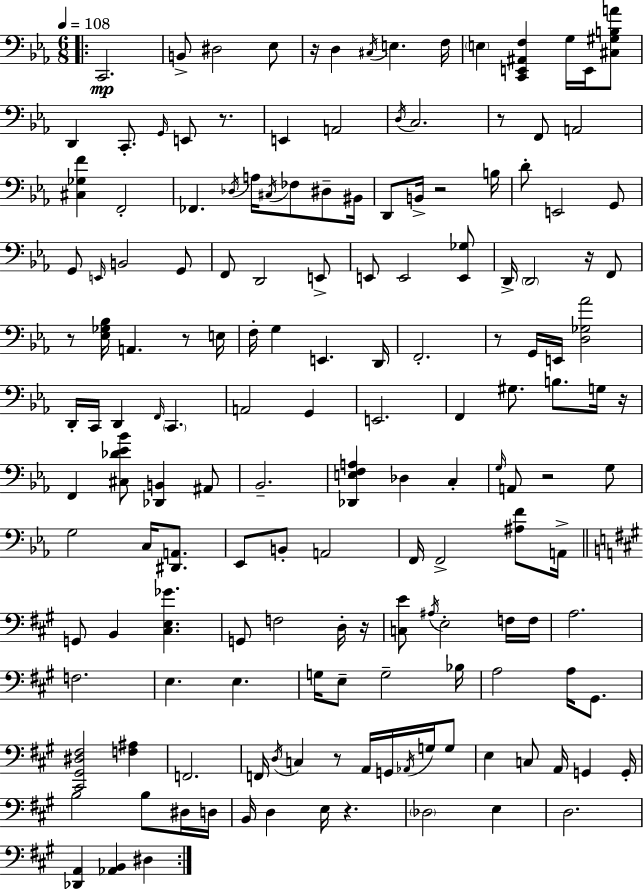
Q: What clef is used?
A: bass